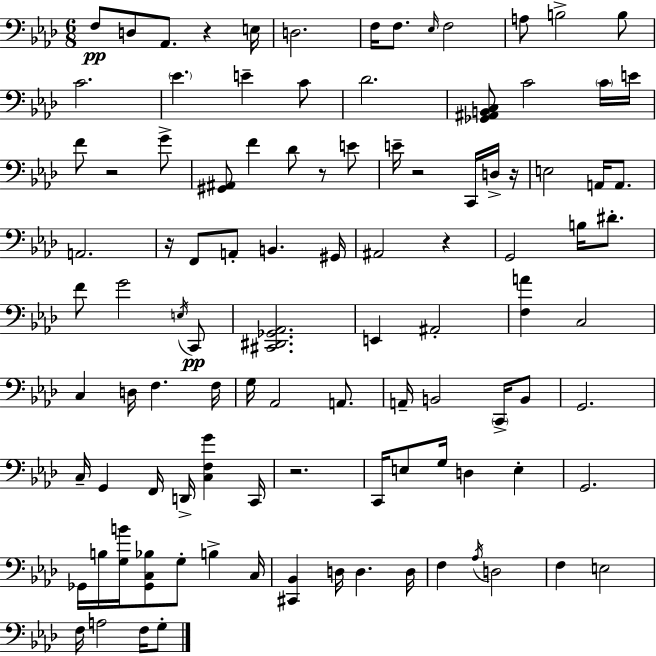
F3/e D3/e Ab2/e. R/q E3/s D3/h. F3/s F3/e. {Eb3/s} F3/h A3/e B3/h B3/e C4/h. Eb4/q. E4/q C4/e Db4/h. [Gb2,A#2,B2,C3]/e C4/h C4/s E4/s F4/e R/h G4/e [G#2,A#2]/e F4/q Db4/e R/e E4/e E4/s R/h C2/s D3/s R/s E3/h A2/s A2/e. A2/h. R/s F2/e A2/e B2/q. G#2/s A#2/h R/q G2/h B3/s D#4/e. F4/e G4/h {E3/s} C2/e [C#2,D#2,Gb2,Ab2]/h. E2/q A#2/h [F3,A4]/q C3/h C3/q D3/s F3/q. F3/s G3/s Ab2/h A2/e. A2/s B2/h C2/s B2/e G2/h. C3/s G2/q F2/s D2/s [C3,F3,G4]/q C2/s R/h. C2/s E3/e G3/s D3/q E3/q G2/h. Gb2/s B3/s [G3,B4]/s [Gb2,C3,Bb3]/e G3/e B3/q C3/s [C#2,Bb2]/q D3/s D3/q. D3/s F3/q {Ab3/s} D3/h F3/q E3/h F3/s A3/h F3/s G3/e